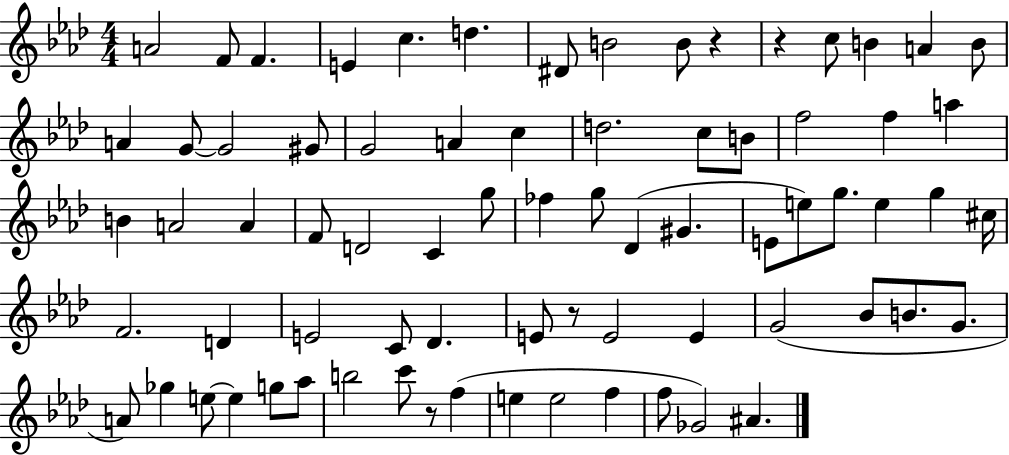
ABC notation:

X:1
T:
M:4/4
L:1/8
K:Ab
=A4 F F3 | =E2 c3 =d3 | ^D =B4 =B z2 | z2 c =B2 =A2 =B |
=A2 G- G4 ^G | G4 =A2 c2 | =d6 c =B | f4 f2 =a2 |
=B2 =A4 =A2 | F =D4 C2 g | _f2 g (D2 ^G3 | =E =e) g3/2 =e2 g2 ^c/2 |
F6 =D2 | =E4 C D3 | =E z =E4 =E2 | (G4 B =B3/2 G3/2 |
=A) _g2 =e- =e2 =g _a | =b4 c' z (f2 | =e2 =e4 f2 | f _G4) ^A3 |]